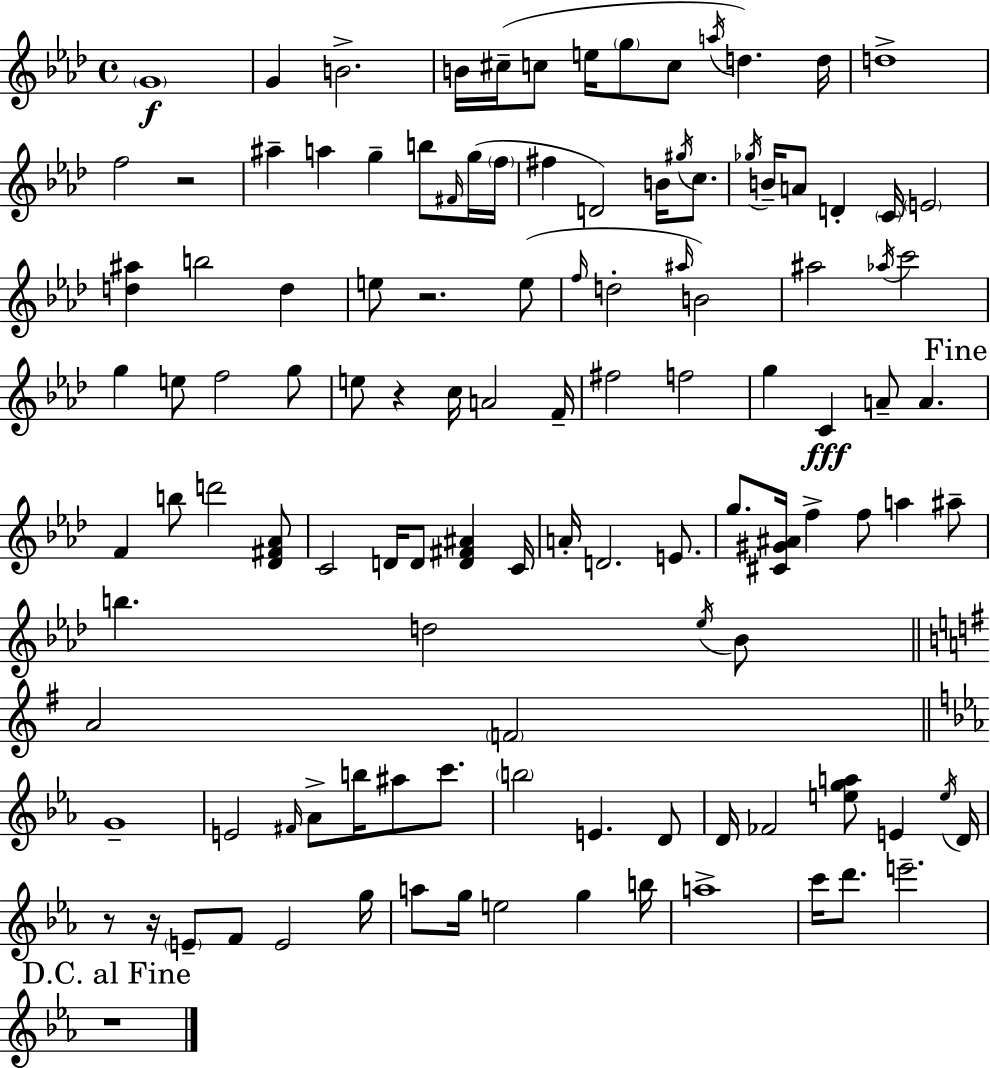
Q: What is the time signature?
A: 4/4